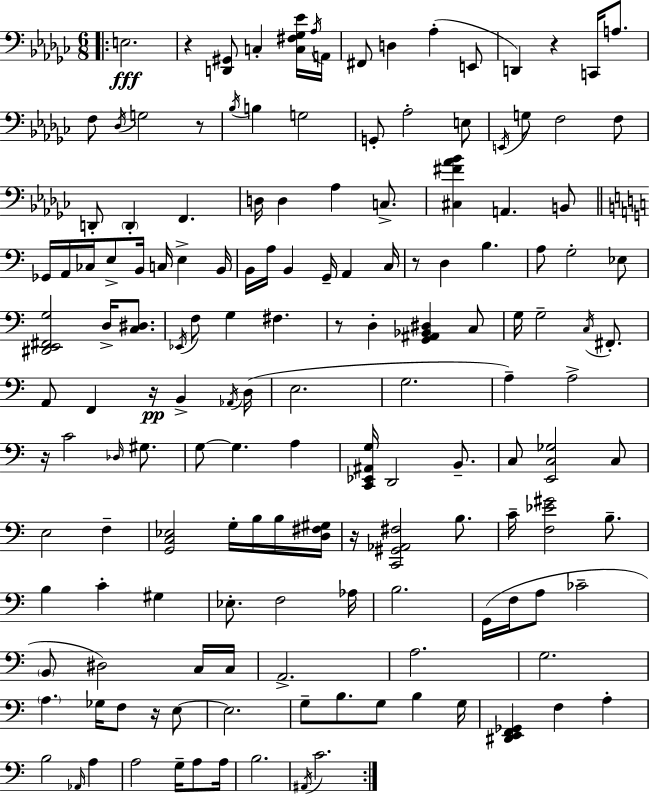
X:1
T:
M:6/8
L:1/8
K:Ebm clef=bass
|: !fff!=E,6 | z2 [=D,,^G,,] .=C,2 [=C,^F,_G,E]/2 {/A,/2} =A,,/2 | ^F,, =D,2 (.A,2 =E,, | =D,,2) z2 =C,,/2 =A,3/2 |
F, {/D,/2} =G,4 z | {/B,/2} =B,2 =G,4 | .=G,, .A,4 =E, | {/=E,,/2} =G, F,4 F, |
.=D,, .=D,,2 F,,3 | =D,/2 =D,2 A,2 !accent!=C,3/2 | [^C,^FAB]2 =A,,3 =B,, ||
K:C clef=bass
_G,,/2 A,,/2 _C,/2 !accent!E, B,,/2 =C,/2 !accent!E,2 B,,/2 | B,,/2 A,/2 B,,2 !tenuto!G,,/2 A,,2 C,/2 | z D,2 B,3 | A, .G,4 _E, |
[^D,,E,,^F,,G,]4 !accent!=D,/2 [C,^D,]3/2 | {/_E,,/2} F, G,2 ^F,3 | z .D,2 [G,,^A,,_B,,^D,]2 C, | G,/2 !tenuto!G,4 {/C,/2} .^F,,3/2 |
A,, F,,2 !pp!z/2 !accent!B,,2 {/_A,,/2} (D,/2 | E,6 | G,6 | !tenuto!A,2) !accent!A,4 |
z/2 C4 {_D,/2} ^G,3/2 | G,- G,3 A,2 | [C,,_E,,^A,,G,]/2 D,,4 !tenuto!B,,3/2 | C, [E,,C,_G,]4 C, |
E,4 !tenuto!F,2 | [G,,C,_E,]4 .G,/2 B,/2 B,/2 [D,^F,^G,]/2 | z/2 [C,,^G,,_A,,^F,]4 B,3/2 | !tenuto!C/2 [F,_E^G]4 !tenuto!B,3/2 |
B,2 .C2 ^G,2 | ._E,3/2 F,4 _A,/2 | B,6 | (G,,/2 F,/2 A, !tenuto!_C4 |
B,, ^D,4) C,/2 C,/2 | !accent!A,,6 | A,6 | G,6 |
A,3 _G,/2 F, z/2 E,- | E,6 | !tenuto!G, B,3/2 G, B,2 G,/2 | [^D,,E,,F,,_G,,]2 F,2 .A,2 |
B,4 {_A,,/2} =A,2 | A,4 !tenuto!G,/2 A, A,/2 | B,6 | {/^A,,/2} C6 :|